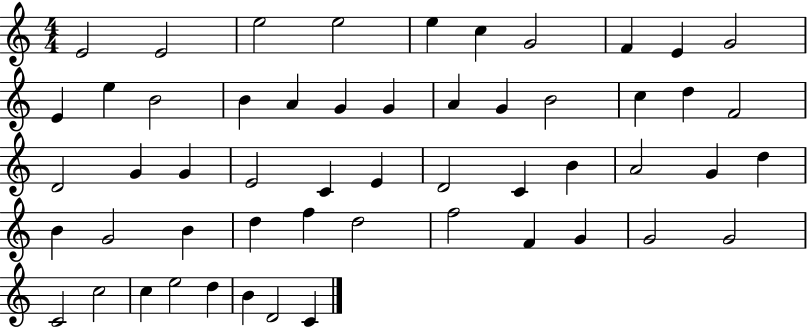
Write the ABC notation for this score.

X:1
T:
M:4/4
L:1/8
K:C
E4 E4 | e4 e4 | e2 c2 G4 | F2 E2 G4 |
E2 e2 B4 | B2 A2 G2 G2 | A2 G2 B4 | c2 d2 F4 |
D4 G2 G2 | E4 C2 E2 | D4 C2 B2 | A4 G2 d2 |
B2 G4 B2 | d2 f2 d4 | f4 F2 G2 | G4 G4 |
C4 c4 | c2 e4 d2 | B2 D4 C2 |]